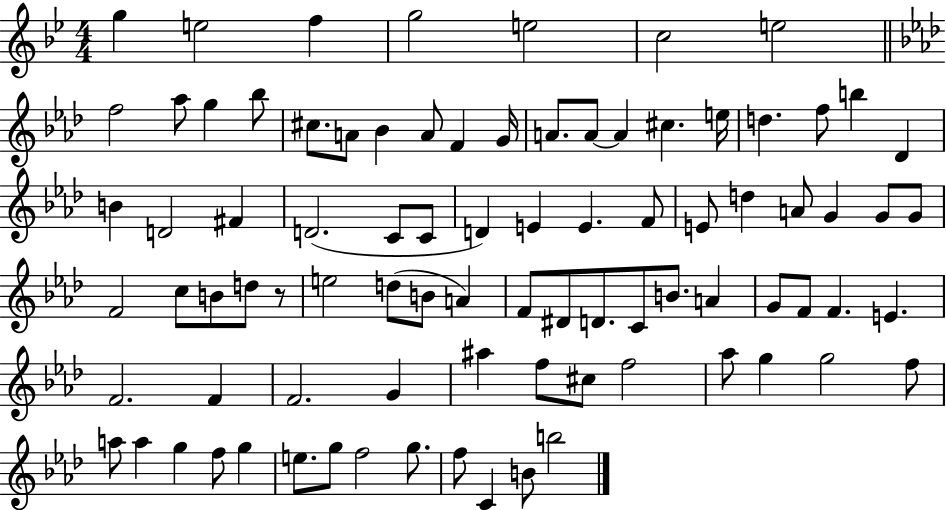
G5/q E5/h F5/q G5/h E5/h C5/h E5/h F5/h Ab5/e G5/q Bb5/e C#5/e. A4/e Bb4/q A4/e F4/q G4/s A4/e. A4/e A4/q C#5/q. E5/s D5/q. F5/e B5/q Db4/q B4/q D4/h F#4/q D4/h. C4/e C4/e D4/q E4/q E4/q. F4/e E4/e D5/q A4/e G4/q G4/e G4/e F4/h C5/e B4/e D5/e R/e E5/h D5/e B4/e A4/q F4/e D#4/e D4/e. C4/e B4/e. A4/q G4/e F4/e F4/q. E4/q. F4/h. F4/q F4/h. G4/q A#5/q F5/e C#5/e F5/h Ab5/e G5/q G5/h F5/e A5/e A5/q G5/q F5/e G5/q E5/e. G5/e F5/h G5/e. F5/e C4/q B4/e B5/h